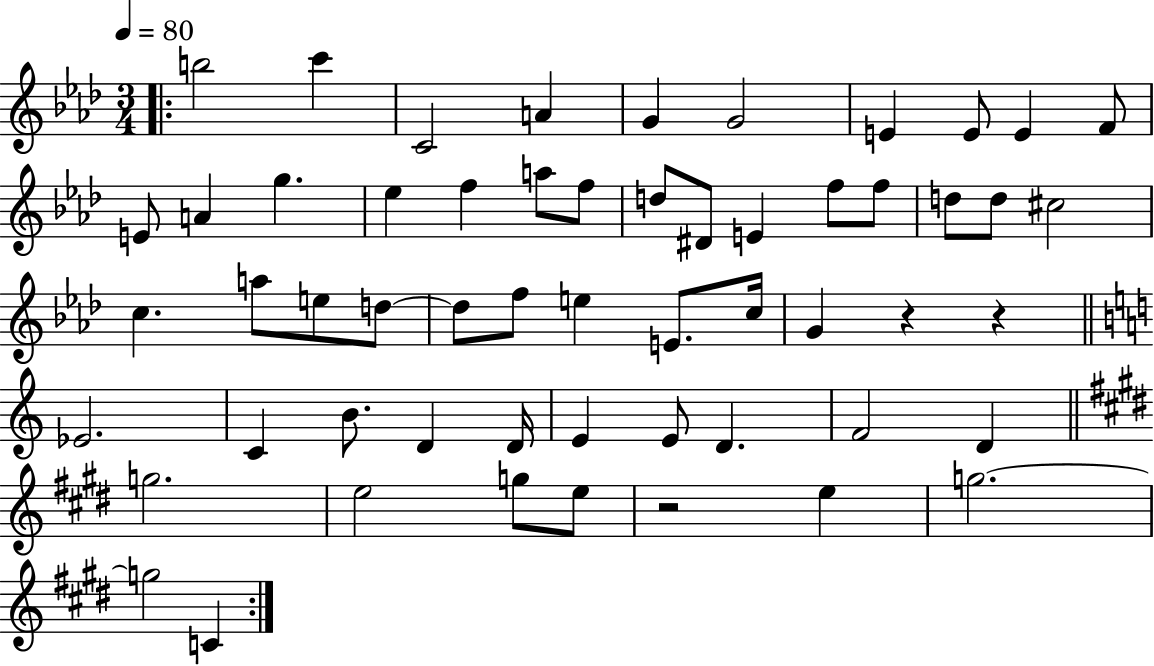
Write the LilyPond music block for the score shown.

{
  \clef treble
  \numericTimeSignature
  \time 3/4
  \key aes \major
  \tempo 4 = 80
  \repeat volta 2 { \bar ".|:" b''2 c'''4 | c'2 a'4 | g'4 g'2 | e'4 e'8 e'4 f'8 | \break e'8 a'4 g''4. | ees''4 f''4 a''8 f''8 | d''8 dis'8 e'4 f''8 f''8 | d''8 d''8 cis''2 | \break c''4. a''8 e''8 d''8~ | d''8 f''8 e''4 e'8. c''16 | g'4 r4 r4 | \bar "||" \break \key c \major ees'2. | c'4 b'8. d'4 d'16 | e'4 e'8 d'4. | f'2 d'4 | \break \bar "||" \break \key e \major g''2. | e''2 g''8 e''8 | r2 e''4 | g''2.~ | \break g''2 c'4 | }
}